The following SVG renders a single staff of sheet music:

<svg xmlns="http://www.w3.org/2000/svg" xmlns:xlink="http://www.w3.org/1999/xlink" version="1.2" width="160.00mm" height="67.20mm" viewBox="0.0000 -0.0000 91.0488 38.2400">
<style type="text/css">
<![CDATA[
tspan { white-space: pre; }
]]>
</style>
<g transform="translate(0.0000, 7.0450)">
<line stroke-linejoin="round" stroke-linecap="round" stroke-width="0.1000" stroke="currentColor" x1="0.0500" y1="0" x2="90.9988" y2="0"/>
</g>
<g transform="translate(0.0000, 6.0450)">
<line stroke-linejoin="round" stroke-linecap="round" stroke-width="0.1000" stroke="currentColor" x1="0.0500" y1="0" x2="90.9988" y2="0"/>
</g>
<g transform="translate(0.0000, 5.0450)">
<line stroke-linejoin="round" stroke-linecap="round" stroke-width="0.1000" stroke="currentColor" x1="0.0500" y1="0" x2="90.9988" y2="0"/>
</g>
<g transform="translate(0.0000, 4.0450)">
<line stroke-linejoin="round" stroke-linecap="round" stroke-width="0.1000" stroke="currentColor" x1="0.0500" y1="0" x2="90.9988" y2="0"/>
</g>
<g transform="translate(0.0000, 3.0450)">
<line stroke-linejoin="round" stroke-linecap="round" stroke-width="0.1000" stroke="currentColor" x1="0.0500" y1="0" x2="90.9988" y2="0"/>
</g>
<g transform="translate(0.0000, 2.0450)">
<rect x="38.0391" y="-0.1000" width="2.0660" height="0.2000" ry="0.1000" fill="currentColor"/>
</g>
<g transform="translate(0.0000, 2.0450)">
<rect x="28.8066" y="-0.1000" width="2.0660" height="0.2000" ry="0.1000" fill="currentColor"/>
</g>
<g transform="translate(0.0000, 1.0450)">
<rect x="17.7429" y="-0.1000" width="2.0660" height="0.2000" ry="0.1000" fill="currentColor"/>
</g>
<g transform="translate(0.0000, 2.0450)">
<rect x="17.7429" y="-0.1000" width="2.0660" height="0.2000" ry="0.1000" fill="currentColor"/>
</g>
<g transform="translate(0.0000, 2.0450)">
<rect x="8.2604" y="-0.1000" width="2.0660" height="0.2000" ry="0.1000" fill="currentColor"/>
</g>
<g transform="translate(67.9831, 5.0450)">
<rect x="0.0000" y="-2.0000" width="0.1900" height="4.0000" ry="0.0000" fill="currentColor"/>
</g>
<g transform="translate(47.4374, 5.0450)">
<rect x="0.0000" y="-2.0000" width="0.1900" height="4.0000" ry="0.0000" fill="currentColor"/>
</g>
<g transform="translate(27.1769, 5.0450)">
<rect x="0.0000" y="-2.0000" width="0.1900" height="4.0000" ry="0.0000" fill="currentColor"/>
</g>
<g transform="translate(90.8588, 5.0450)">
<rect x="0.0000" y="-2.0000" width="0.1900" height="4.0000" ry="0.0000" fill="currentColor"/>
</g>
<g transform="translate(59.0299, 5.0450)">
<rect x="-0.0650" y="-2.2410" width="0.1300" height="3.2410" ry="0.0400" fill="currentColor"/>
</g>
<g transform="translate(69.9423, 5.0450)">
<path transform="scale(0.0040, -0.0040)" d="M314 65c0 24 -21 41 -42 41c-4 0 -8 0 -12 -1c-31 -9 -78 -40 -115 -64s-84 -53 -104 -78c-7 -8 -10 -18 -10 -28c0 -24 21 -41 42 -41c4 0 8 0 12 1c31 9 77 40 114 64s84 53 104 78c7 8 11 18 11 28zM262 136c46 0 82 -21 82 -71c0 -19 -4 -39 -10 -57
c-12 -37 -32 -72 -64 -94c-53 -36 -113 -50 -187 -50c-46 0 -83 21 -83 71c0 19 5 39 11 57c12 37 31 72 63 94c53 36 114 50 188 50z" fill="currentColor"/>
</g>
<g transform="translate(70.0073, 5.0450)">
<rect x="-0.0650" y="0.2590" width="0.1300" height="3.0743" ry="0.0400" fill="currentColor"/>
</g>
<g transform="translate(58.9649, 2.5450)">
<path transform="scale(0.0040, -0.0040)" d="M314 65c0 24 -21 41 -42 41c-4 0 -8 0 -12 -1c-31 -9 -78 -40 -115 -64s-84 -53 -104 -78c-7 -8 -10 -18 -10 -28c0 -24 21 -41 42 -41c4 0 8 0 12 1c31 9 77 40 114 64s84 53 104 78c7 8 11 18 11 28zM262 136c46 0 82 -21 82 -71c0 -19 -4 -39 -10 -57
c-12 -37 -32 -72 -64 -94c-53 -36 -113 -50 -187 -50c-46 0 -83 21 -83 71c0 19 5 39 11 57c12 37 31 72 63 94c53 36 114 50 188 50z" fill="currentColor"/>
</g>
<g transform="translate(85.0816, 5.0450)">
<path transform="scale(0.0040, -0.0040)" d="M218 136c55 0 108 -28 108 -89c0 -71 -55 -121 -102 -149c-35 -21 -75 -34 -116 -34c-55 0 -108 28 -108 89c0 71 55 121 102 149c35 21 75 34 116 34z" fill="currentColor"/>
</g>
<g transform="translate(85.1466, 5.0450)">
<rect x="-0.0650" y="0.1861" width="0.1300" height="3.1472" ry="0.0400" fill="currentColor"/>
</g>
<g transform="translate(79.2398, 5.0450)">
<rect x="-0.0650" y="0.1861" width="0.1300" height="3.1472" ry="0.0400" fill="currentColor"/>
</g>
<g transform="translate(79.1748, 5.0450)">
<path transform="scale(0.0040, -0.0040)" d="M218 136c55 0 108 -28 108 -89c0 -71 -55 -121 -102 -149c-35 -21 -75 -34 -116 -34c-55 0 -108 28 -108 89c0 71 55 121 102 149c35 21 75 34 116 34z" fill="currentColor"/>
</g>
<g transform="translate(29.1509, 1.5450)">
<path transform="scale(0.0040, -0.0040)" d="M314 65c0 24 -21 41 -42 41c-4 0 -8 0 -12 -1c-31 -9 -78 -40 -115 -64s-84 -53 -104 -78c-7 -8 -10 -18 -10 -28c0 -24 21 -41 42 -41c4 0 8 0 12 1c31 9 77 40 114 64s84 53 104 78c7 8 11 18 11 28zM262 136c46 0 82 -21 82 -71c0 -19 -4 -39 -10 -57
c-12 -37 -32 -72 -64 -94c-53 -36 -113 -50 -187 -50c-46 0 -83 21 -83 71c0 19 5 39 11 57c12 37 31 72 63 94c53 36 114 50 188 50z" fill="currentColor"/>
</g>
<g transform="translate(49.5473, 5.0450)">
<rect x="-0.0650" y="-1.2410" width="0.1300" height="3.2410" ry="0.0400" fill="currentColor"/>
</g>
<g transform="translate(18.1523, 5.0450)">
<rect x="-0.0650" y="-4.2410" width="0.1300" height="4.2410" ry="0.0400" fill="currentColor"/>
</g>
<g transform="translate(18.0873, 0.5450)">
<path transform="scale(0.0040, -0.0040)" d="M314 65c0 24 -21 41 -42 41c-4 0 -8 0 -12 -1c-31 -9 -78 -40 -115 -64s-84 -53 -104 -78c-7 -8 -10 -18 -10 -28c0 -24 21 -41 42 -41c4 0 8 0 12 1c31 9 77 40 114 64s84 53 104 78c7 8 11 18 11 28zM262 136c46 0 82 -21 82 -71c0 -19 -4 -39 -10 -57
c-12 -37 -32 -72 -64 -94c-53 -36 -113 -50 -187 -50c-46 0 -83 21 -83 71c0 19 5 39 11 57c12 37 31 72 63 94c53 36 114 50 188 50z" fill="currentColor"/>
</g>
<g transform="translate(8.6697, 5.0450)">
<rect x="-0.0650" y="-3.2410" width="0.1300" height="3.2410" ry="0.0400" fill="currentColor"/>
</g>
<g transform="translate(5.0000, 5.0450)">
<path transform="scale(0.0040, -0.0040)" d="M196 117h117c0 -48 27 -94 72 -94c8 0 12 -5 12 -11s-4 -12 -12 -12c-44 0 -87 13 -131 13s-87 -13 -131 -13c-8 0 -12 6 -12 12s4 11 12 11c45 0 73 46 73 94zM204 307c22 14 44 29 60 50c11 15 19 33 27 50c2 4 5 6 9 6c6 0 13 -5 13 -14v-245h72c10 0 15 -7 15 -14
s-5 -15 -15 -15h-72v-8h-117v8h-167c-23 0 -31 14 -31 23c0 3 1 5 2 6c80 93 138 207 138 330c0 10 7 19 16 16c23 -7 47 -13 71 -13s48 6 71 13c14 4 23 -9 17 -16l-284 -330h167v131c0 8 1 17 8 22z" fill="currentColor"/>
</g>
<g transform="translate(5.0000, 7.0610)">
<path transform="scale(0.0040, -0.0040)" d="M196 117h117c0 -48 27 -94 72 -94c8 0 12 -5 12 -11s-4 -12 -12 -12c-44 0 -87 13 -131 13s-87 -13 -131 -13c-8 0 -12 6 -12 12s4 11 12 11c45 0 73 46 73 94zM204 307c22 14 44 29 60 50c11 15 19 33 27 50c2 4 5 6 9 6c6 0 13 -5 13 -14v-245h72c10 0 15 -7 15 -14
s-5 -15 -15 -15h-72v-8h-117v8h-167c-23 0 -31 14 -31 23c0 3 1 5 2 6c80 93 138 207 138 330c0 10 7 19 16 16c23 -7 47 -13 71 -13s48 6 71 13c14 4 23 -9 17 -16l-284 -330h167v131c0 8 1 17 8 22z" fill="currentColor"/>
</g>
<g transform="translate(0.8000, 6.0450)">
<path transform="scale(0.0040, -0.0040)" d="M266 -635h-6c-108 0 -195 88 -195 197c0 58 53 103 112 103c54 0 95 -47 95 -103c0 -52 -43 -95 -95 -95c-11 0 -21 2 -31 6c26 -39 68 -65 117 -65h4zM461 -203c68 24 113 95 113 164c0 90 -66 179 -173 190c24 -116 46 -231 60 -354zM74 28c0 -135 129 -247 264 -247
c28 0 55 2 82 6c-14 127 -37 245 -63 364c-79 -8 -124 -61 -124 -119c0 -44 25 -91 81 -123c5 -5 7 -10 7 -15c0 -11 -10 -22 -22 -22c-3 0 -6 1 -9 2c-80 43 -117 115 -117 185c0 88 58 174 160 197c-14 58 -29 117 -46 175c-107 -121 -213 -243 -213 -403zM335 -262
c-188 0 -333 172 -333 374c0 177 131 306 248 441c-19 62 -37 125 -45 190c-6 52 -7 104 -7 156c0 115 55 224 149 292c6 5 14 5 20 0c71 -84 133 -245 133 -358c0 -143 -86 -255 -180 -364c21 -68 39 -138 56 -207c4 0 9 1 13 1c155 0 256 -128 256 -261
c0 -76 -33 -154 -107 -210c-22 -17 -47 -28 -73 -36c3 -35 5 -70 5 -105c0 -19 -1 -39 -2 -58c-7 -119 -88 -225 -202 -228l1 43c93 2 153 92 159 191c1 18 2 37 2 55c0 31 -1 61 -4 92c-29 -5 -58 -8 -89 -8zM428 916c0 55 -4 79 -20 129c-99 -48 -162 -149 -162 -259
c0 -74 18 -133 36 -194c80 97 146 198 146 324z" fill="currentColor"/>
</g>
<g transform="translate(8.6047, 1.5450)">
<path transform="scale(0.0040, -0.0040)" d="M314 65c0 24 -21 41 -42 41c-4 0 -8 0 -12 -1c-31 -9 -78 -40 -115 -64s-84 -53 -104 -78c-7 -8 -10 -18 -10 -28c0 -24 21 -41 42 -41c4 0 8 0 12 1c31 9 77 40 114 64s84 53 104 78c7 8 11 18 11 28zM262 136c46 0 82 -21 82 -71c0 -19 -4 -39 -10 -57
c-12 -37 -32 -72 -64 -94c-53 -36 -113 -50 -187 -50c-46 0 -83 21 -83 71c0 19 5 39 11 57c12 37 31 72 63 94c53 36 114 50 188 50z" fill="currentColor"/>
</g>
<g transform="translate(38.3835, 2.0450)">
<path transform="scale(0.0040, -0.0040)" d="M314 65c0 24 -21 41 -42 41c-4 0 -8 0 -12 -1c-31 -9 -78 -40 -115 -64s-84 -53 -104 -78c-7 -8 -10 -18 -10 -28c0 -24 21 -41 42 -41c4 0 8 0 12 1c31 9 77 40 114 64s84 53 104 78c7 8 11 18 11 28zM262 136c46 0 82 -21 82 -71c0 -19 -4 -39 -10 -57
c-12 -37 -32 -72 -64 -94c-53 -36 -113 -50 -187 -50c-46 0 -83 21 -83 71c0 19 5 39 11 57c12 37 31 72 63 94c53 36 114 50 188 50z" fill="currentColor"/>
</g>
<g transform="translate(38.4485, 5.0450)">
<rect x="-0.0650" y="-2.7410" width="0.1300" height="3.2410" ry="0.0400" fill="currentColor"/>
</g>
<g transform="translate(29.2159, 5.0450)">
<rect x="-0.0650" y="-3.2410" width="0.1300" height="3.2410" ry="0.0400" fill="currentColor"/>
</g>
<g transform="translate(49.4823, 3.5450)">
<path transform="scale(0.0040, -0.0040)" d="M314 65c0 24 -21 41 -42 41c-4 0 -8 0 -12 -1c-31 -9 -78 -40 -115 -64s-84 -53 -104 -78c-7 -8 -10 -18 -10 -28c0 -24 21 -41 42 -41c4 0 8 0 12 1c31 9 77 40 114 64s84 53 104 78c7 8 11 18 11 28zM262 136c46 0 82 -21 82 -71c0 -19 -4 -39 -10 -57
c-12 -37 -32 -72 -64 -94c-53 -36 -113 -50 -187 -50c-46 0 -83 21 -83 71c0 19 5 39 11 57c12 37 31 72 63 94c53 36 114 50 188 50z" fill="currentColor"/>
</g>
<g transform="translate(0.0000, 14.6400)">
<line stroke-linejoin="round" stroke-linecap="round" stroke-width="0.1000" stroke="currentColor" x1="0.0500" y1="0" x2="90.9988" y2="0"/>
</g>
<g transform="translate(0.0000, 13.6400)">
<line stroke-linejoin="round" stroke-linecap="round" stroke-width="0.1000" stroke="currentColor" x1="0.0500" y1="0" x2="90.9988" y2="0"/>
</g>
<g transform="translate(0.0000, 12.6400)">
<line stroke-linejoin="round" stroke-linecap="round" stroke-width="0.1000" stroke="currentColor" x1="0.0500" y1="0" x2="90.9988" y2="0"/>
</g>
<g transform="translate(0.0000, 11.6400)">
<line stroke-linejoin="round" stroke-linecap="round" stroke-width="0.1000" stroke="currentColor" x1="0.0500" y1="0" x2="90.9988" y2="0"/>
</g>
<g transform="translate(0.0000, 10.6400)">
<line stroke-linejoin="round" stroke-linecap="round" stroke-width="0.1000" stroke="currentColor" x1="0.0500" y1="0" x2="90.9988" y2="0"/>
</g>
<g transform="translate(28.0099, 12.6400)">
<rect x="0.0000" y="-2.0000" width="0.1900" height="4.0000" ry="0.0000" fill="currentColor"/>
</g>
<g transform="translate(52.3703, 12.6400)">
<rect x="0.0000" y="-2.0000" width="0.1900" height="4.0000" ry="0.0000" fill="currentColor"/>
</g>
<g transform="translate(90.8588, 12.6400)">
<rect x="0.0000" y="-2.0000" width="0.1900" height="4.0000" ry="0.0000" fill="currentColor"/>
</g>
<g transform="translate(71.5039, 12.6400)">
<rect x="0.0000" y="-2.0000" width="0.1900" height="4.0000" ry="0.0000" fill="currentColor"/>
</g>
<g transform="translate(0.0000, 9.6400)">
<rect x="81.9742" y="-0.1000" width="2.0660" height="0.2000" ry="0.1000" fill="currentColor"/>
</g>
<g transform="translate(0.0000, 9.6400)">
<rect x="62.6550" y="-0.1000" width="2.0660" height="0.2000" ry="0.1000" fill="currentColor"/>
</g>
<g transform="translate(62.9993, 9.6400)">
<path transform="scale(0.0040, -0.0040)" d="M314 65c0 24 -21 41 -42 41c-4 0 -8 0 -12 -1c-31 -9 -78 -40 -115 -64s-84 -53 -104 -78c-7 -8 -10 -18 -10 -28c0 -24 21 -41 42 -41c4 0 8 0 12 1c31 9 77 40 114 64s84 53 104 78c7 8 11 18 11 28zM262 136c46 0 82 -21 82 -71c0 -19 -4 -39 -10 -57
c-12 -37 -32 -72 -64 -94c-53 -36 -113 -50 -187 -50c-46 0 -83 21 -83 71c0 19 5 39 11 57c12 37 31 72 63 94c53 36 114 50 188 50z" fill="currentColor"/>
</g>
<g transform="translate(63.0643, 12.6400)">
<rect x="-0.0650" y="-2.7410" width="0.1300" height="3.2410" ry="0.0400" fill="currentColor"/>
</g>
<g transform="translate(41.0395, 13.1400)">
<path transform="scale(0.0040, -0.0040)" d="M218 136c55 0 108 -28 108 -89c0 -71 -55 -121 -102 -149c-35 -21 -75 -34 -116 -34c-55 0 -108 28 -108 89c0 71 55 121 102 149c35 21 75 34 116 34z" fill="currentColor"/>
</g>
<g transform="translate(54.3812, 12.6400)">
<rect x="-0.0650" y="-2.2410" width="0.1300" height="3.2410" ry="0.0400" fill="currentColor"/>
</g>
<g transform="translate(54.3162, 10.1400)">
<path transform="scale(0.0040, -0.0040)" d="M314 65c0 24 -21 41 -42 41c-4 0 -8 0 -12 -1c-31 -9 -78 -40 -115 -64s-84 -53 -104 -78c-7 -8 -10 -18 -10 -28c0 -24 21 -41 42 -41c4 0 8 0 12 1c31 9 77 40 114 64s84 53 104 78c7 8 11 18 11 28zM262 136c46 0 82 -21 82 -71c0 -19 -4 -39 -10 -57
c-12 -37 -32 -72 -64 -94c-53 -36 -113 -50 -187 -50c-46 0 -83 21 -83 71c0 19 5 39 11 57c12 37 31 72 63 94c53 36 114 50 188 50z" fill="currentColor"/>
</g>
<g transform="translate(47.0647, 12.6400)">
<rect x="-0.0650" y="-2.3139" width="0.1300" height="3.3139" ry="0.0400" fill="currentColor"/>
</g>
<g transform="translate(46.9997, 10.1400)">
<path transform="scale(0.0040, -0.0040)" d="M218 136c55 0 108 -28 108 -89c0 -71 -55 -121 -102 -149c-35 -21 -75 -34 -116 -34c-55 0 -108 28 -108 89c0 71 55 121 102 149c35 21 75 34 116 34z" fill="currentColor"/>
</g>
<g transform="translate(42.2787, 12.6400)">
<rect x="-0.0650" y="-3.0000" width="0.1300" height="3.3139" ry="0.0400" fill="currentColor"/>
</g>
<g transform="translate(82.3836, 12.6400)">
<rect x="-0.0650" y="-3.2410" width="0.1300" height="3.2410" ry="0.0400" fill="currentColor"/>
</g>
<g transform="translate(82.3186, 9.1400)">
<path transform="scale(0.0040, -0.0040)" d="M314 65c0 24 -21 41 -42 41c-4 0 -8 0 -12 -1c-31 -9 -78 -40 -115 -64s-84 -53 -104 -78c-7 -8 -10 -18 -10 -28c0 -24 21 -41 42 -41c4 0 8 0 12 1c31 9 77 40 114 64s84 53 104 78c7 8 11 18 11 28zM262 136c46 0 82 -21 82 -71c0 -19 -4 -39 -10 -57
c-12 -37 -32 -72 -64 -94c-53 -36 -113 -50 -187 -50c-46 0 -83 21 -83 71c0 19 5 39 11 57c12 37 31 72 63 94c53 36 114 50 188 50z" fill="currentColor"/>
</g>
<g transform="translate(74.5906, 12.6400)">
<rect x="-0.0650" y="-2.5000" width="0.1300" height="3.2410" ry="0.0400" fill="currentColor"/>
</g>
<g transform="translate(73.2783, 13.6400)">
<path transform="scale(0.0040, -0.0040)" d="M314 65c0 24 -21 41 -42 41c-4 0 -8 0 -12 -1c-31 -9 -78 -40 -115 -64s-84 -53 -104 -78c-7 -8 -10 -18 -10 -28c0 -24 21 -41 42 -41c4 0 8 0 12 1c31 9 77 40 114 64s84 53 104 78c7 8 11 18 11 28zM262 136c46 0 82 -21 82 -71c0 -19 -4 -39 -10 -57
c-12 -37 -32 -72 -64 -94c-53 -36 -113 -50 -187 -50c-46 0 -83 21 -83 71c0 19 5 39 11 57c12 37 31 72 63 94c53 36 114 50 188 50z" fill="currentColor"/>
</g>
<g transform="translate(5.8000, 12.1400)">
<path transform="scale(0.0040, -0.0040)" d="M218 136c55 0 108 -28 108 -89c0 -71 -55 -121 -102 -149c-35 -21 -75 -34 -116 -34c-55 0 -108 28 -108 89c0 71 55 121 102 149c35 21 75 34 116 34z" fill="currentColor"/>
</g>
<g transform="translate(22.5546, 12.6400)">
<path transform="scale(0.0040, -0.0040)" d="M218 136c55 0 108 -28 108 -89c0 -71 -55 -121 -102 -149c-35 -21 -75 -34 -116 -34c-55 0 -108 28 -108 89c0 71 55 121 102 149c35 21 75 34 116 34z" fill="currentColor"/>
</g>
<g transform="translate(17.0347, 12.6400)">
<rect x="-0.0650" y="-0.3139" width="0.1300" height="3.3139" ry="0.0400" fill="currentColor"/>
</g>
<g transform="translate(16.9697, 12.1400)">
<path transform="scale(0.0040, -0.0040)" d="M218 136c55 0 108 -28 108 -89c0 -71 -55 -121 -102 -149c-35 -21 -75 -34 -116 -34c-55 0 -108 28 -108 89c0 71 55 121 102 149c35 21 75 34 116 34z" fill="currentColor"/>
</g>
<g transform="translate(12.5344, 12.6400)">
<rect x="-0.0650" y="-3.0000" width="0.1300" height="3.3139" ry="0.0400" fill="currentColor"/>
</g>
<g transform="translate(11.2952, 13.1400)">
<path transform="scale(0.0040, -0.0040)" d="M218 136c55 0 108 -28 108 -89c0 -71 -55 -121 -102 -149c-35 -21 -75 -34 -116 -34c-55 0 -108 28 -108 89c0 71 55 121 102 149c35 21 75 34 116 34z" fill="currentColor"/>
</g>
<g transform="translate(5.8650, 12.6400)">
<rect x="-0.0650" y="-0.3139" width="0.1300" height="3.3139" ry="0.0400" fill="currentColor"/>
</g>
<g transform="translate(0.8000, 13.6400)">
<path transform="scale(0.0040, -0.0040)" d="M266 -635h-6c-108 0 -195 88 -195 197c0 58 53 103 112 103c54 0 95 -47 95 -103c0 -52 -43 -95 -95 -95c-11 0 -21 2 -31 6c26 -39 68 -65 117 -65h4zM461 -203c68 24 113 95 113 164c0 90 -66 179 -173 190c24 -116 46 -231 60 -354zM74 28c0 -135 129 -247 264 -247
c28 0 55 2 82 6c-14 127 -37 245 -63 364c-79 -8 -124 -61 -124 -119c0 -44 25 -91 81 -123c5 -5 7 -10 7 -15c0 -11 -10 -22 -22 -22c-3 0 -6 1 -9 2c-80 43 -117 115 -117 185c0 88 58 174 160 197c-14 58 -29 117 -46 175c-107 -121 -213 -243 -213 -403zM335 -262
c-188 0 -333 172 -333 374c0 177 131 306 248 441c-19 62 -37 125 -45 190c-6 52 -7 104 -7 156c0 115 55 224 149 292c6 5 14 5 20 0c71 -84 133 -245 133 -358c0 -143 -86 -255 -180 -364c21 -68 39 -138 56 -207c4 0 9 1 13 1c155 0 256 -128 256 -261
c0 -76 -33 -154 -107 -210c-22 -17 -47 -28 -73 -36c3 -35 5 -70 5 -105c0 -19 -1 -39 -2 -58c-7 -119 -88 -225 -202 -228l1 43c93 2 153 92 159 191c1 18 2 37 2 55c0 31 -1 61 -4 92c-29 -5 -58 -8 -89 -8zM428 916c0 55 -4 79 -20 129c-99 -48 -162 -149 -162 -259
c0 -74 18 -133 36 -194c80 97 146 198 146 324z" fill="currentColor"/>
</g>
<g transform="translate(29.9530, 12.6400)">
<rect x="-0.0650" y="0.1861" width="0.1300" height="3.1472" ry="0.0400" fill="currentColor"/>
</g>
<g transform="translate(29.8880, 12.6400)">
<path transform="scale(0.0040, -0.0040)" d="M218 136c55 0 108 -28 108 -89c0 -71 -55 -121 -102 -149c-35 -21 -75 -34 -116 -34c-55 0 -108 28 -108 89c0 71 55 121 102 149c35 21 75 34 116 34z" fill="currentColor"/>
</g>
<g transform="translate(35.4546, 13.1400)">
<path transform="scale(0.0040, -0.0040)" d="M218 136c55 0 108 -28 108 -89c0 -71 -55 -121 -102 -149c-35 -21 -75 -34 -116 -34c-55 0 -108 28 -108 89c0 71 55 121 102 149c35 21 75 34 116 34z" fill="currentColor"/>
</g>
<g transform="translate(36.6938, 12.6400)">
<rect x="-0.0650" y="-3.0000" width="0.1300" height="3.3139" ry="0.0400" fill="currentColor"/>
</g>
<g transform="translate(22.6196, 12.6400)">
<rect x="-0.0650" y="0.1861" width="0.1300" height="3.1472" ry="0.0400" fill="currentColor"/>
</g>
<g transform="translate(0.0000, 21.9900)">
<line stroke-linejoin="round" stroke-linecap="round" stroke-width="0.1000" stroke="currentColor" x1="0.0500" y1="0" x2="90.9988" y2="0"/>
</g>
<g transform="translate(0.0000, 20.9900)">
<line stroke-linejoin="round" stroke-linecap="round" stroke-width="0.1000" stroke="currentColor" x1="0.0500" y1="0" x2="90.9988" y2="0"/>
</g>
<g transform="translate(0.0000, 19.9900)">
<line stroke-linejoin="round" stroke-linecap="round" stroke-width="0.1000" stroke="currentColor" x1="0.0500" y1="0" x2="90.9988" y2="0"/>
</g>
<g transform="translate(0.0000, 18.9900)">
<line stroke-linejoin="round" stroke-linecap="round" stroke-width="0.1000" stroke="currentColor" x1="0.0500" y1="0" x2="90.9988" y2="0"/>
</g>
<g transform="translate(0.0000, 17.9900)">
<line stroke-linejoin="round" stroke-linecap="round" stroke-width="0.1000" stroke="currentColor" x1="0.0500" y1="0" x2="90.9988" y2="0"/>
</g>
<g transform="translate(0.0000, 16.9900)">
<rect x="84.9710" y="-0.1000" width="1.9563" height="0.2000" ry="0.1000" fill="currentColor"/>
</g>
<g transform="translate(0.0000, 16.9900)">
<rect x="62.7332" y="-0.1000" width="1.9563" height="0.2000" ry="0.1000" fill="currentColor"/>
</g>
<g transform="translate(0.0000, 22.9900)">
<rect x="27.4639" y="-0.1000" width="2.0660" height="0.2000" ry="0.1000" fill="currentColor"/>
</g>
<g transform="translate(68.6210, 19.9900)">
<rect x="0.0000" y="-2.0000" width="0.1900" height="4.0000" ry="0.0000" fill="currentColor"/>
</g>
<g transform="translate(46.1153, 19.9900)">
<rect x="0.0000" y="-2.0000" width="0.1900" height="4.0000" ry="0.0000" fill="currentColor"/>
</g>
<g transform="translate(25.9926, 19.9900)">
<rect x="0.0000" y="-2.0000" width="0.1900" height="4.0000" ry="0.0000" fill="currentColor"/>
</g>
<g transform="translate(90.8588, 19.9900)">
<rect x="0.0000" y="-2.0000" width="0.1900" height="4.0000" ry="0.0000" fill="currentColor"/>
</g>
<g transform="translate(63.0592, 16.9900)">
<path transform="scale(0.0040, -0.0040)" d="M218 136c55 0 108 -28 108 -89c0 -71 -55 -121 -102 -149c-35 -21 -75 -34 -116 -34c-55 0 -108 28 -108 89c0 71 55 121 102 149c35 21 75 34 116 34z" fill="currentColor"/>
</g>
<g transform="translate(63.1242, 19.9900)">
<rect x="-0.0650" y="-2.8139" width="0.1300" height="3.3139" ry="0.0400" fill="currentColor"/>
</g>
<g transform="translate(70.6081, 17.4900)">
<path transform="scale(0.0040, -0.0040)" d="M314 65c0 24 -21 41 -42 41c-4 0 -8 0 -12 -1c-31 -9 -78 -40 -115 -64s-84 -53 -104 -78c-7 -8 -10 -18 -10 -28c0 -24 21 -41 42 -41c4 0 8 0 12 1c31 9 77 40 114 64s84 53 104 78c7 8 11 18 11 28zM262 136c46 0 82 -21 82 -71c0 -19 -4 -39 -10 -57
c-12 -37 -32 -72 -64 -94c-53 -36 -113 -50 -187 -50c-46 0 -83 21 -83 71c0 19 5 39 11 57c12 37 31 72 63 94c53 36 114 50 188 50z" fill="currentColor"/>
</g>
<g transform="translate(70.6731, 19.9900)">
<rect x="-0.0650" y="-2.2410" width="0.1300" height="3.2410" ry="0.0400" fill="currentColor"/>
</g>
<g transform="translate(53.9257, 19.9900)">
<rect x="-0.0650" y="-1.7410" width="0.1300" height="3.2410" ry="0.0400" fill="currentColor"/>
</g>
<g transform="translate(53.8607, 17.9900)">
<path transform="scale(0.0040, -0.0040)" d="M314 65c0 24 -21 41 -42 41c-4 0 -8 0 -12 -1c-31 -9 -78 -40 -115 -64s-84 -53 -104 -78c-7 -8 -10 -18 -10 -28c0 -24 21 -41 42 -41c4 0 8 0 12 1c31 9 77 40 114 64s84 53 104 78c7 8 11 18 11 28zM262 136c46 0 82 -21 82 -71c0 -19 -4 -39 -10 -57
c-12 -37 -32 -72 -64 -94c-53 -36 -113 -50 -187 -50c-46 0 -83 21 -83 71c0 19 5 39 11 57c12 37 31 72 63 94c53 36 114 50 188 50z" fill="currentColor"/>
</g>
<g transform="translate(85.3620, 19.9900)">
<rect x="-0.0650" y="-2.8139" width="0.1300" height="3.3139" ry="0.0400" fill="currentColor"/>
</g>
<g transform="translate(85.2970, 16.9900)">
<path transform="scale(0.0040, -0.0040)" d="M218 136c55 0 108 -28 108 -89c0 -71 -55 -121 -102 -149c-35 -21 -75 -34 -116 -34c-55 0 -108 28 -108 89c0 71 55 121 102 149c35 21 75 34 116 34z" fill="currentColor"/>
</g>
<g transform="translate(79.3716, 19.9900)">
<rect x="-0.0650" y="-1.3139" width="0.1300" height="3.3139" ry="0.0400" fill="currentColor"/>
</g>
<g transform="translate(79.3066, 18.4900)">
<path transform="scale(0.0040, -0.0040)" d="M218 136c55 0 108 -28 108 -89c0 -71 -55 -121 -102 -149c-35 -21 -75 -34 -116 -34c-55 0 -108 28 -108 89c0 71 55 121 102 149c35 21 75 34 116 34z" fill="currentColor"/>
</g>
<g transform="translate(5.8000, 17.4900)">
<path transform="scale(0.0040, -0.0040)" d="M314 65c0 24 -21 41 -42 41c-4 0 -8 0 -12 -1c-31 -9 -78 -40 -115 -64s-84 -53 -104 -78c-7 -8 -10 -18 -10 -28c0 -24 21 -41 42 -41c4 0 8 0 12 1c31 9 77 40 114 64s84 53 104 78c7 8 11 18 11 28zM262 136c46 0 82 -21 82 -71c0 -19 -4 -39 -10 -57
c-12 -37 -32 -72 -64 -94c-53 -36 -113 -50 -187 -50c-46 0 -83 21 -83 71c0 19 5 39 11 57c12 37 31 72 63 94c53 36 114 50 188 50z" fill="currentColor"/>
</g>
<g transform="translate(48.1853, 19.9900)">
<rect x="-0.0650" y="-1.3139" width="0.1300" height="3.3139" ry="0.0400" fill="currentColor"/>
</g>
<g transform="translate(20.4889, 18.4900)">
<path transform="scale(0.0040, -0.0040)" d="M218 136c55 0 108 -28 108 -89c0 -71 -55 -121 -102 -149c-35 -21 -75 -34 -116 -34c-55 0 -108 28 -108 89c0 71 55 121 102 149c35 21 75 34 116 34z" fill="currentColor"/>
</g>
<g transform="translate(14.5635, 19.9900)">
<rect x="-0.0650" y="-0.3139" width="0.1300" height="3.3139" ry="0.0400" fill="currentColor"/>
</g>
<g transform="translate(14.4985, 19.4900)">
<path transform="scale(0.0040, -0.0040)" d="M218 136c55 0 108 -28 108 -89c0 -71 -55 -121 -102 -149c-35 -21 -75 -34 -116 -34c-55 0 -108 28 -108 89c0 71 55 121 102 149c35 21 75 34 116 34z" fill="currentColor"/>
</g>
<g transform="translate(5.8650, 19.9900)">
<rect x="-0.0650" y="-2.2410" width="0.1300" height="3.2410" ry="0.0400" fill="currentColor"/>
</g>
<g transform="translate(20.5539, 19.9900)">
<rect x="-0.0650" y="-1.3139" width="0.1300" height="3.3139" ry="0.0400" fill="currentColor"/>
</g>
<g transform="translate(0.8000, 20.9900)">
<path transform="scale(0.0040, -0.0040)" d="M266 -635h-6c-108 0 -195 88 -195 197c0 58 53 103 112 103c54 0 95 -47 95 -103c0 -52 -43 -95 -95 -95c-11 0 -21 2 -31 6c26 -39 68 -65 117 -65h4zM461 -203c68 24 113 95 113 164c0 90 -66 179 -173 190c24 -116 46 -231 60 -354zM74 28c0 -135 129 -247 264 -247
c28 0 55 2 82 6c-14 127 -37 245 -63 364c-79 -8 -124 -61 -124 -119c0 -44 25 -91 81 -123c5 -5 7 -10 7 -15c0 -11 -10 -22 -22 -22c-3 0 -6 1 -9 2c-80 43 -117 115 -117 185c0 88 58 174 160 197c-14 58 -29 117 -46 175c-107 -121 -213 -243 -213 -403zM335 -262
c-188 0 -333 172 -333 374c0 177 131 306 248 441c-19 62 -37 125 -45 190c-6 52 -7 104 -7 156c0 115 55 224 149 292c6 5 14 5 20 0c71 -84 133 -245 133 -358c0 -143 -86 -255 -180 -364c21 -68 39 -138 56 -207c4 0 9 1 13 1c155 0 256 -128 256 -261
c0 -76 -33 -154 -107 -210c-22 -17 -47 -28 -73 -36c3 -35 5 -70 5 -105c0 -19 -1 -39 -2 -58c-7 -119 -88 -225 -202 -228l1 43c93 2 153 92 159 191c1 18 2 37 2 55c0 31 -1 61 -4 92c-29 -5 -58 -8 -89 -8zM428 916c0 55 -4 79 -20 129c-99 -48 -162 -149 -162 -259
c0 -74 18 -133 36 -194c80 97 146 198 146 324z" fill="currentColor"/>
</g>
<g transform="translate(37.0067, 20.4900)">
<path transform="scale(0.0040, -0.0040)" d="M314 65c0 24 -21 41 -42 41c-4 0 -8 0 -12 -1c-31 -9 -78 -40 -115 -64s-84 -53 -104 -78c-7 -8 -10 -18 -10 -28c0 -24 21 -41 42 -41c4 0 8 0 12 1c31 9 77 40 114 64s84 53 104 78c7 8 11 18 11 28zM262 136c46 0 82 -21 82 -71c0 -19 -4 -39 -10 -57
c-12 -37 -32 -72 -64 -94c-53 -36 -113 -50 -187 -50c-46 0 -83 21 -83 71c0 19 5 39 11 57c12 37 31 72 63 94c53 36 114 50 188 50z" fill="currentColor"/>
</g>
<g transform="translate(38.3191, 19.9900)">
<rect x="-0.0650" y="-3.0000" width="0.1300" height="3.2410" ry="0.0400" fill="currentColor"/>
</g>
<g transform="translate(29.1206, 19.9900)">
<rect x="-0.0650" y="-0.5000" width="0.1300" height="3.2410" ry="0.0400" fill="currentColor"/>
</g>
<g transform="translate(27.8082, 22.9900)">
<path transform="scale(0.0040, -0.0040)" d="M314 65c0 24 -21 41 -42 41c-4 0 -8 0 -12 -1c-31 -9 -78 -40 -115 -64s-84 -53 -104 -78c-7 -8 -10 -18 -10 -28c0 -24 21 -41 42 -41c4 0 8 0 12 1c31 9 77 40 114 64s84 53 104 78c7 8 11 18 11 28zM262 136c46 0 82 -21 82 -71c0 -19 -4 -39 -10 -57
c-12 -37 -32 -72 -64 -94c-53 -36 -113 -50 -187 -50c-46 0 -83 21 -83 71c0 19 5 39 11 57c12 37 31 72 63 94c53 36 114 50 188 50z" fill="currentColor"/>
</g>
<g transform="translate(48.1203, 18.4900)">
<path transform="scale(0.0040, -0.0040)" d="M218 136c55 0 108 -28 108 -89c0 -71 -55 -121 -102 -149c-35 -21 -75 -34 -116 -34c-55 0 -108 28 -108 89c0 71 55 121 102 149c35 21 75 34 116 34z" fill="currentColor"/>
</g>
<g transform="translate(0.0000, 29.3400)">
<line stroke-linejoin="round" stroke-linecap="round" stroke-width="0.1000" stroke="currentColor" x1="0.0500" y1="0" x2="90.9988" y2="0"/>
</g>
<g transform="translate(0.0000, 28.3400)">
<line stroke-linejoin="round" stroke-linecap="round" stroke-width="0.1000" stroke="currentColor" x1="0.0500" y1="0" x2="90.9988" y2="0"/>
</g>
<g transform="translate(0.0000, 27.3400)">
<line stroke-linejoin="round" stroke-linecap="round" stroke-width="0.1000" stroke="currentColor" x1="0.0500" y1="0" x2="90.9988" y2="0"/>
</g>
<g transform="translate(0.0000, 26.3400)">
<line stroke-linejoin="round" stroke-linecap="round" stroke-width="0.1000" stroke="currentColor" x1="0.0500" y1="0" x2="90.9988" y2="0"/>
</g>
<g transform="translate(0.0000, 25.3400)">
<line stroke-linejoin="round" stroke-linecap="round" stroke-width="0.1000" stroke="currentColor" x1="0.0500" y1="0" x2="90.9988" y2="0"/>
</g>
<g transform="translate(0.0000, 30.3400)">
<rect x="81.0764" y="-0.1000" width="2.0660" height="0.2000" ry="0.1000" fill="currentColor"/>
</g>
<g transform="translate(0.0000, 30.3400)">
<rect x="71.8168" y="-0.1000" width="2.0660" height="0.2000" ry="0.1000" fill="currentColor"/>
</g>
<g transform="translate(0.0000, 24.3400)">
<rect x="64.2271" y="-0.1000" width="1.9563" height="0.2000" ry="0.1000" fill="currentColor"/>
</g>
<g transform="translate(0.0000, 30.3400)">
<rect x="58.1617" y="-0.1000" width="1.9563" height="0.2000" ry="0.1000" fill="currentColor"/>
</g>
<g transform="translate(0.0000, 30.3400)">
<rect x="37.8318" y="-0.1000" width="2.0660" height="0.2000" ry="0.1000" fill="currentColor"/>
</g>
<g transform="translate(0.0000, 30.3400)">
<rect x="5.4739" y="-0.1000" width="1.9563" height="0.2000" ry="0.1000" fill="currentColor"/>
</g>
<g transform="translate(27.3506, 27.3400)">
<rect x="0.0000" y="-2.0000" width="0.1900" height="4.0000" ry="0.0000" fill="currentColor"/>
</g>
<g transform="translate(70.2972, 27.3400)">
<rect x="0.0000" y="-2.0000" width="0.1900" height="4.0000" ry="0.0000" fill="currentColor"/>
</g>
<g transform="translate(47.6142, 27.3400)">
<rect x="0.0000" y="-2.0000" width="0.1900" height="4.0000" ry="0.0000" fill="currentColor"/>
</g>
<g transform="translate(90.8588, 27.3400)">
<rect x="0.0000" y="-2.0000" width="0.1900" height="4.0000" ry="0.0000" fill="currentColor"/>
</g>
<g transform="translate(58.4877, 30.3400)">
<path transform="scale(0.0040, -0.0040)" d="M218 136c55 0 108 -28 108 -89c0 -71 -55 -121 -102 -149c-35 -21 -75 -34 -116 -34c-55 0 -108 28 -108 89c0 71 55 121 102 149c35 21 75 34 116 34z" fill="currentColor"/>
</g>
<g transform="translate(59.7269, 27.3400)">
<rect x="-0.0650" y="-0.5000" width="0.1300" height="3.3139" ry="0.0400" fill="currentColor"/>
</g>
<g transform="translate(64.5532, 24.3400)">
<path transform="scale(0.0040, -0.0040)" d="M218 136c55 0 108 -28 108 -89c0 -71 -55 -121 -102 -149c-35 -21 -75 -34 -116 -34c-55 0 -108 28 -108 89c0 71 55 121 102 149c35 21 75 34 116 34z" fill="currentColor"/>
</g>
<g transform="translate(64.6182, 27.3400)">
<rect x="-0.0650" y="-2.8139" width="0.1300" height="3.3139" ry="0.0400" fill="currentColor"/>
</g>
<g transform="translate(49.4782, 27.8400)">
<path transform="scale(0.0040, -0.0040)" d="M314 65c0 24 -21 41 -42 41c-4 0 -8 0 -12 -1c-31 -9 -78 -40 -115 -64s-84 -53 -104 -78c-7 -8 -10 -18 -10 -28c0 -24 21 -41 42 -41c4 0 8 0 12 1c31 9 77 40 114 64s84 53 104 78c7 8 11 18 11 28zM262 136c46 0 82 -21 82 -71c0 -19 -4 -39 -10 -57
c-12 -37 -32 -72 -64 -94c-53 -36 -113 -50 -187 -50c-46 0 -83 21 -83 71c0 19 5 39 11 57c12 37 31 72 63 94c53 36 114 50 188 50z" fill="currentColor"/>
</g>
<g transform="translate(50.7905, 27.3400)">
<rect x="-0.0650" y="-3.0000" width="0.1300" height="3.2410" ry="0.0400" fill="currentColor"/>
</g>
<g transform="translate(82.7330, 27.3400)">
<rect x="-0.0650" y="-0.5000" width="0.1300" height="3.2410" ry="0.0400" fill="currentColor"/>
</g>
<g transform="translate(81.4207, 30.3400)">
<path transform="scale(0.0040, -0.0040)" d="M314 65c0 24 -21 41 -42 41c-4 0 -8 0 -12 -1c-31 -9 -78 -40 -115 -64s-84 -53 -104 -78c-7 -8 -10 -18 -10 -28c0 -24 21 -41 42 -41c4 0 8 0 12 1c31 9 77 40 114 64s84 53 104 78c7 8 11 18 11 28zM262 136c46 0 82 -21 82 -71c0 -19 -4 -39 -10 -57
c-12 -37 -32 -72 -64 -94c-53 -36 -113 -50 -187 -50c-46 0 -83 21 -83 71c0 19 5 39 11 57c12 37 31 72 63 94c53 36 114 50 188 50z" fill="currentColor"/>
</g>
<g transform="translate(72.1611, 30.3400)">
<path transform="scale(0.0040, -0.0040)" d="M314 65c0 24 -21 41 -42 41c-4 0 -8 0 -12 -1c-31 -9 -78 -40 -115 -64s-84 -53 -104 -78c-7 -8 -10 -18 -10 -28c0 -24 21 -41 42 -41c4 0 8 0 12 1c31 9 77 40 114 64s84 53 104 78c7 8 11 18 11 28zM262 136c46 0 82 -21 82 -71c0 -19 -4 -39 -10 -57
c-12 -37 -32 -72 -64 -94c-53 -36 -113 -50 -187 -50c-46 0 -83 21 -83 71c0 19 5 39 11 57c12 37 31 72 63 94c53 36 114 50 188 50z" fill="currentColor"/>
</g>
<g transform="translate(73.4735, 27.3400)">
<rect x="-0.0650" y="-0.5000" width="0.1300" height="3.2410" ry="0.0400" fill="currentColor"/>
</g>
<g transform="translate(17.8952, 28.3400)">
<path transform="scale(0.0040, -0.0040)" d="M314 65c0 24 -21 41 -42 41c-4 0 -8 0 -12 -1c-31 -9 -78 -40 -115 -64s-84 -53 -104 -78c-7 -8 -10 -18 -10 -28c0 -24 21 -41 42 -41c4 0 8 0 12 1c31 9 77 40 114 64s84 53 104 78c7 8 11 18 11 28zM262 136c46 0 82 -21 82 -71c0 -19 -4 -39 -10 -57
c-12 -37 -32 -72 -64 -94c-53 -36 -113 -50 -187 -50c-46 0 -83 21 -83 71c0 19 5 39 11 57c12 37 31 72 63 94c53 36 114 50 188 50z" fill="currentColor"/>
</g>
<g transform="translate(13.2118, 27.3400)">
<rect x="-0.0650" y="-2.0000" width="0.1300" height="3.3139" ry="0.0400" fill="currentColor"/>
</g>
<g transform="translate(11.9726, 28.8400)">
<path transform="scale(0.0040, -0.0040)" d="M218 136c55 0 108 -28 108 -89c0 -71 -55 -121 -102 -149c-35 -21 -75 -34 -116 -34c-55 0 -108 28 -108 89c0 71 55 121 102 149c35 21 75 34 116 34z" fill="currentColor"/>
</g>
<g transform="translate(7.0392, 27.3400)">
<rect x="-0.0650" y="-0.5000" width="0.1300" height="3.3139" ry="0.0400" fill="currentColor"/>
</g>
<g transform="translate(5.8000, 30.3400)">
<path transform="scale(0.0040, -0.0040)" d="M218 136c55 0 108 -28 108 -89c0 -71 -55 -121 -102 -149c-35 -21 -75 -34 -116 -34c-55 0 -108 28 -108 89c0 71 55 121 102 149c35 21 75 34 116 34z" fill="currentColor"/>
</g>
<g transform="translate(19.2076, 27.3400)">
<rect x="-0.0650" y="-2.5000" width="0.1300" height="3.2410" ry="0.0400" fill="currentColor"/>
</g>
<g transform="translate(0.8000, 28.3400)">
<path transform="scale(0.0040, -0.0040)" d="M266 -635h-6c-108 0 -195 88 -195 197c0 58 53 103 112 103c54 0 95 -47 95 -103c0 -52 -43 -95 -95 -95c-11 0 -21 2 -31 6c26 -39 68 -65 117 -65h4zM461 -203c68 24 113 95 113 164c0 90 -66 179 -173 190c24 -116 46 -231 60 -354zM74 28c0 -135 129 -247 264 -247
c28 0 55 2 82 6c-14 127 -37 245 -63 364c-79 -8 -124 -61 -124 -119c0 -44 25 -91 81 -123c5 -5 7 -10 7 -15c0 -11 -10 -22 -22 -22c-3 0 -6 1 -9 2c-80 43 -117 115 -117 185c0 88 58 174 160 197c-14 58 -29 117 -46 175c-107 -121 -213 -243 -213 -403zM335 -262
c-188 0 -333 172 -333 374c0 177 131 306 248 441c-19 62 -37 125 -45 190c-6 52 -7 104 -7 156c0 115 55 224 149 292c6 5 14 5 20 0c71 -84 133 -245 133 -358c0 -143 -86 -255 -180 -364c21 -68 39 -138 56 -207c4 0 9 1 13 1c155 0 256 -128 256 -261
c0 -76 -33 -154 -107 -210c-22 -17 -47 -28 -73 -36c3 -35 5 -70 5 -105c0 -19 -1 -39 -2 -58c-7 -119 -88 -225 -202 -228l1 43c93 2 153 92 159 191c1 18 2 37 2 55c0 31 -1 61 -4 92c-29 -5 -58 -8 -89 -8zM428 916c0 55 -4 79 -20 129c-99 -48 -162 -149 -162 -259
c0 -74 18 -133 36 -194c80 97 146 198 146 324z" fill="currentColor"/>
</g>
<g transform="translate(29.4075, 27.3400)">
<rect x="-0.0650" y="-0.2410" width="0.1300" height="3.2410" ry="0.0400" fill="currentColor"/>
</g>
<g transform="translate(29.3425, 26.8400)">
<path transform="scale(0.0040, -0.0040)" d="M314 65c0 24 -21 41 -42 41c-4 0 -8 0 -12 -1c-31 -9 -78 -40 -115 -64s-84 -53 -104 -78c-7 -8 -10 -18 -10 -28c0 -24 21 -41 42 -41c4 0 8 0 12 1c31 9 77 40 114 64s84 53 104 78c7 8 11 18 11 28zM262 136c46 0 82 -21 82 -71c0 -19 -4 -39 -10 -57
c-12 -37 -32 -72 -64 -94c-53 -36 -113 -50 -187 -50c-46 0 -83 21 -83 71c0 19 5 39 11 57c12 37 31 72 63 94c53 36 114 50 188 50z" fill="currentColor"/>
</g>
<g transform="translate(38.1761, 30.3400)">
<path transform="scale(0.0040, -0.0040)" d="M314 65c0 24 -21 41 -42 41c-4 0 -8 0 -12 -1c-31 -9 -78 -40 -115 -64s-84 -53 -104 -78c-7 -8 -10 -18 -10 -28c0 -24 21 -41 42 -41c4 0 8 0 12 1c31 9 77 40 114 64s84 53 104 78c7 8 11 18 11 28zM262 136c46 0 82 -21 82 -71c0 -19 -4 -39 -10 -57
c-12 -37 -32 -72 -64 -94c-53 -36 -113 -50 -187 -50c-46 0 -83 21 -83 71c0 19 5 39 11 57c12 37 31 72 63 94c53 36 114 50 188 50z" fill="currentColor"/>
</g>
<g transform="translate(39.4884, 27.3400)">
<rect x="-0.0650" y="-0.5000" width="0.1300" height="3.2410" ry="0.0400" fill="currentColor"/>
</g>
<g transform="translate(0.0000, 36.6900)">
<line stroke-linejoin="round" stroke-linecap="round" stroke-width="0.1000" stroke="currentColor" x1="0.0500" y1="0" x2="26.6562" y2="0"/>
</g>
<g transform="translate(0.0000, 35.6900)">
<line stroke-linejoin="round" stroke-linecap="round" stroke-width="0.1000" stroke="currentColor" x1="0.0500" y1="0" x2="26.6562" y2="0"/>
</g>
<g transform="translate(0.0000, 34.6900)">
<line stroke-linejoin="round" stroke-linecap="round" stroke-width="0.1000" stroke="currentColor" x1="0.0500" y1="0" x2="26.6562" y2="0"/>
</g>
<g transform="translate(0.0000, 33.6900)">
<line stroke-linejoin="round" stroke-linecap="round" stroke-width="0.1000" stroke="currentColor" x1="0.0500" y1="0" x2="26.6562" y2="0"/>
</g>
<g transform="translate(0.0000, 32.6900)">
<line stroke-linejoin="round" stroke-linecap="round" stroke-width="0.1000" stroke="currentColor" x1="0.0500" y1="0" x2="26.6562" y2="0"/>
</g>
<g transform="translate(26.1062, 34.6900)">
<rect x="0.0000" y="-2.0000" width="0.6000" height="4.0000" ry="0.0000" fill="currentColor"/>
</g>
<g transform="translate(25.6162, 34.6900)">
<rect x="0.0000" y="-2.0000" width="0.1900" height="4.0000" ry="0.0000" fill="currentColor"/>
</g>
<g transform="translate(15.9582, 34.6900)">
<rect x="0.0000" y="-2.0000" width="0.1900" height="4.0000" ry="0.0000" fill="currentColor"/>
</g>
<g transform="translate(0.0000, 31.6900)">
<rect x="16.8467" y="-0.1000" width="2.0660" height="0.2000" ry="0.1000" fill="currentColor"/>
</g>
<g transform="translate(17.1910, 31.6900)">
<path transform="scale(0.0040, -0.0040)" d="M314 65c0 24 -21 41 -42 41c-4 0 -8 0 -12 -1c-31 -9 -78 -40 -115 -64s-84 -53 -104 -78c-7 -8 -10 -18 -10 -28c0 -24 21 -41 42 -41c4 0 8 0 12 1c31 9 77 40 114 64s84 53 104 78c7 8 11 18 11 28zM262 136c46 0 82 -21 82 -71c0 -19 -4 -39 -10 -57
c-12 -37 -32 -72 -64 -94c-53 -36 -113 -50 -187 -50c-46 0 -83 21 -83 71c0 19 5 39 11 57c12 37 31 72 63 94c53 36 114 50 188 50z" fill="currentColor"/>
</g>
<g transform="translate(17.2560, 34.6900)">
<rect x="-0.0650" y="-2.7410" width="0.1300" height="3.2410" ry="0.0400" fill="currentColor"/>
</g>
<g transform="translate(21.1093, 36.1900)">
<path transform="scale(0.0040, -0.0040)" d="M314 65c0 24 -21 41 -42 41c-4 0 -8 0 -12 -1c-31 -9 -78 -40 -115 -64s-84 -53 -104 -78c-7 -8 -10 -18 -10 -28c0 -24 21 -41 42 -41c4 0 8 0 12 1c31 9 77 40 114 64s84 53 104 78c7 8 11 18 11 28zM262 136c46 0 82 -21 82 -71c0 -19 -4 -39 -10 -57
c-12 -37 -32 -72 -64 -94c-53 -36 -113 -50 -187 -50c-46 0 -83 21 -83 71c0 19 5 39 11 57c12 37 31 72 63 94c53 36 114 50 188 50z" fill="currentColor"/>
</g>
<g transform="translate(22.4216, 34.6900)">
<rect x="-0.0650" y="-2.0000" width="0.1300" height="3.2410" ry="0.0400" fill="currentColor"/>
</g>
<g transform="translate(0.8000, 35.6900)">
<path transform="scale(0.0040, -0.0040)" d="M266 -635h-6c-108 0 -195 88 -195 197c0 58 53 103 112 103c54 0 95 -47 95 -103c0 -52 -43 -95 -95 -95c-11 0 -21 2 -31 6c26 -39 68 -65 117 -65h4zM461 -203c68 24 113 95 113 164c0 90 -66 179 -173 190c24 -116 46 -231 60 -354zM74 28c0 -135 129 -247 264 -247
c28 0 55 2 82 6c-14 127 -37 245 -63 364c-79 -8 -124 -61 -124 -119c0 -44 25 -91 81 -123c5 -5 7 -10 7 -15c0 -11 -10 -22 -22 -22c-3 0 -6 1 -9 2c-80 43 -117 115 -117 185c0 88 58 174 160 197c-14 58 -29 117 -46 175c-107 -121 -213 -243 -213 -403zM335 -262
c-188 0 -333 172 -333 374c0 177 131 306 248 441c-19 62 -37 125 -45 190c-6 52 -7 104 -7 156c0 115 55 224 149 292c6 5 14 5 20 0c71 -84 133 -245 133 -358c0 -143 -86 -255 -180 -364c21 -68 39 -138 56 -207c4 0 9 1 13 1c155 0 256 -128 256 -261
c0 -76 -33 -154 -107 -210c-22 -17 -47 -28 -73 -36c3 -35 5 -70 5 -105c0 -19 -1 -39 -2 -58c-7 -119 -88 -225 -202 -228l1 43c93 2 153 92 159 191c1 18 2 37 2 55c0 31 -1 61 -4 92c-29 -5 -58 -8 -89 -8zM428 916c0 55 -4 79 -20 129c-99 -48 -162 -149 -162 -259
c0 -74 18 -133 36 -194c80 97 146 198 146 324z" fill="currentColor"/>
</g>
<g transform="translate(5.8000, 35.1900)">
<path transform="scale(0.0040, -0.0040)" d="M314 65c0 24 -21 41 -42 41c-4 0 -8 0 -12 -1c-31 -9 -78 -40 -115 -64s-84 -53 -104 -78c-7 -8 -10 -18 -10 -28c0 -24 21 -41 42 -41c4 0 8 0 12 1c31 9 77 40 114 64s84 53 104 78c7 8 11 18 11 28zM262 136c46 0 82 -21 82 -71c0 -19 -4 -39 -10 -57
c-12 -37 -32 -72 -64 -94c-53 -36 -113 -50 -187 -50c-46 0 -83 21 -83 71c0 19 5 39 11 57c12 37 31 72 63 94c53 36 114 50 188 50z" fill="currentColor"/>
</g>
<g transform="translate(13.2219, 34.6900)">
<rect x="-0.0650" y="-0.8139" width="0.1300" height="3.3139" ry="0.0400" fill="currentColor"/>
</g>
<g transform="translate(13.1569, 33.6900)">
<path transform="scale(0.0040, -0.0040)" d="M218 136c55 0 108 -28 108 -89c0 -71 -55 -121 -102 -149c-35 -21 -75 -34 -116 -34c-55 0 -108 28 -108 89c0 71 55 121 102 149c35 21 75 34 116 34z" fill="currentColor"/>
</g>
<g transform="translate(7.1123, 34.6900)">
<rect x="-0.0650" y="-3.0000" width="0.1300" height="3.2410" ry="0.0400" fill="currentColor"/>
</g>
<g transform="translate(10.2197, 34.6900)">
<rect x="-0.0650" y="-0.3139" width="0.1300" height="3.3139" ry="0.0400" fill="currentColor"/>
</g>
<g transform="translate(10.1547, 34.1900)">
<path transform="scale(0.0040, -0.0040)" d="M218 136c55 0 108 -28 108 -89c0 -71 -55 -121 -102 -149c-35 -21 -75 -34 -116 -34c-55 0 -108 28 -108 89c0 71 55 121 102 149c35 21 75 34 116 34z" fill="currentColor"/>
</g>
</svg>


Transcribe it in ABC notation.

X:1
T:
M:4/4
L:1/8
K:C
b4 d'4 | b4 a4 | e4 g4 | B4 B2 B2 |
c2 A2 c2 B2 | B2 A2 A2 g2 | g4 a4 | G4 b4 |
g4 c2 e2 | C4 A4 | e2 f4 a2 | g4 e2 a2 |
C2 F2 G4 | c4 C4 | A4 C2 a2 | C4 C4 |
A4 c2 d2 | a4 F4 |]